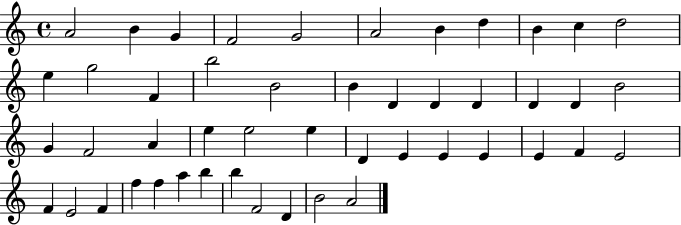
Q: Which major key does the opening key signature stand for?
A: C major